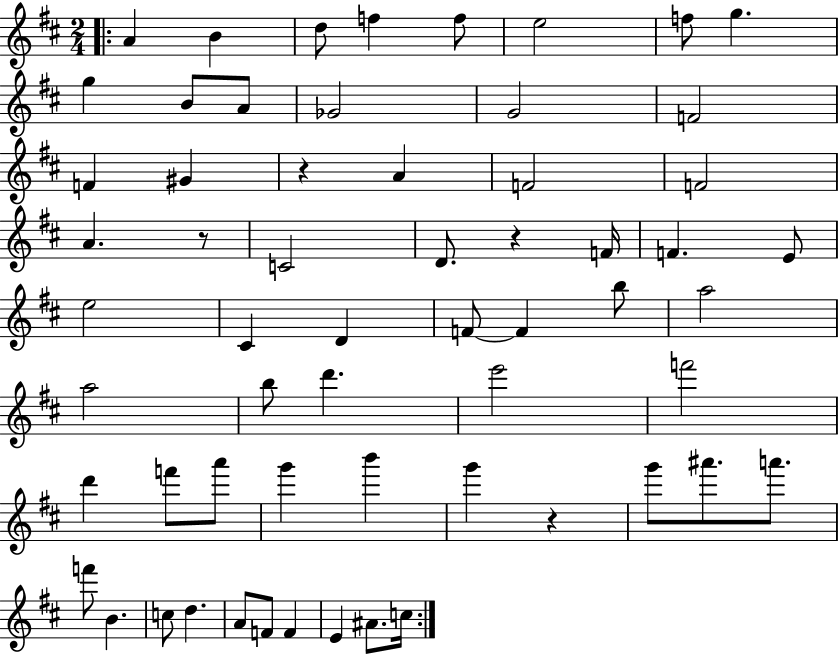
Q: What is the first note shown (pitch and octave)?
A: A4